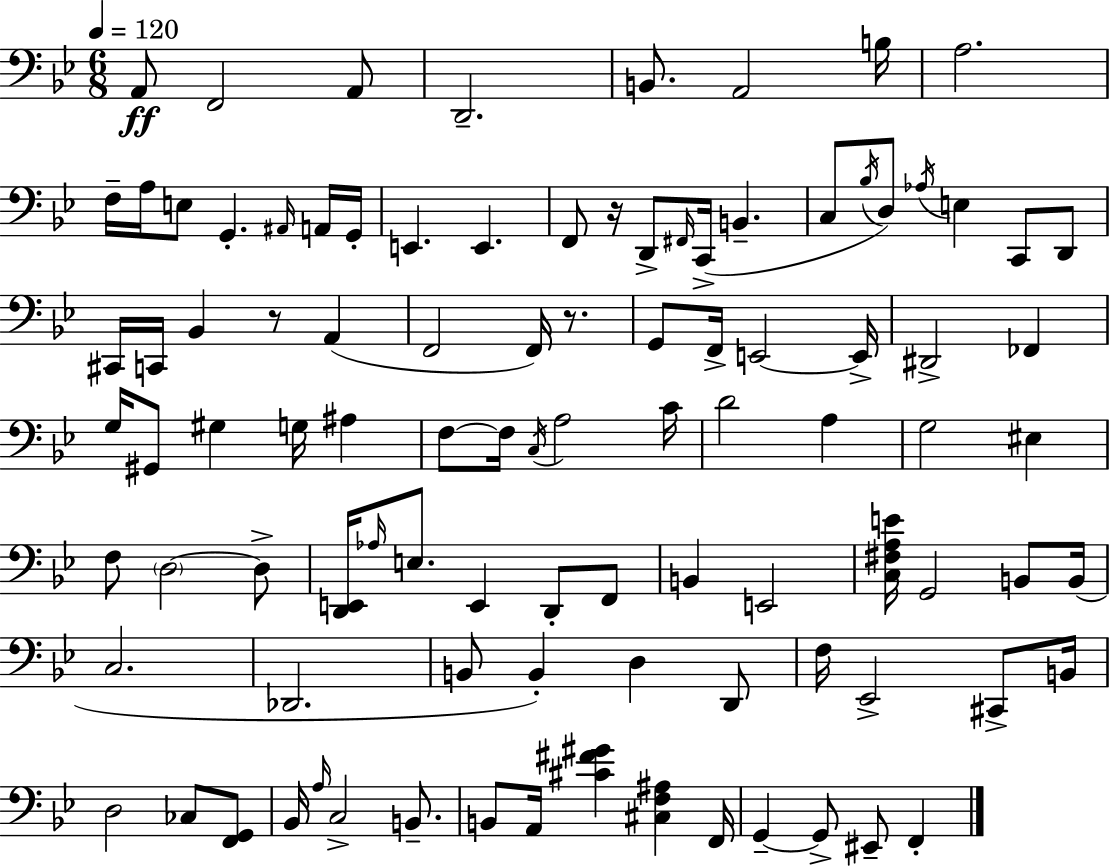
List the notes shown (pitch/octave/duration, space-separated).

A2/e F2/h A2/e D2/h. B2/e. A2/h B3/s A3/h. F3/s A3/s E3/e G2/q. {A#2/s} A2/s G2/s E2/q. E2/q. F2/e R/s D2/e {F#2/s} C2/s B2/q. C3/e {Bb3/s} D3/e {Ab3/s} E3/q C2/e D2/e C#2/s C2/s Bb2/q R/e A2/q F2/h F2/s R/e. G2/e F2/s E2/h E2/s D#2/h Fb2/q G3/s G#2/e G#3/q G3/s A#3/q F3/e F3/s {C3/s} A3/h C4/s D4/h A3/q G3/h E#3/q F3/e D3/h D3/e [D2,E2]/s {Ab3/s} E3/e. E2/q D2/e F2/e B2/q E2/h [C3,F#3,A3,E4]/s G2/h B2/e B2/s C3/h. Db2/h. B2/e B2/q D3/q D2/e F3/s Eb2/h C#2/e B2/s D3/h Cb3/e [F2,G2]/e Bb2/s {A3/s} C3/h B2/e. B2/e A2/s [C#4,F#4,G#4]/q [C#3,F3,A#3]/q F2/s G2/q G2/e E#2/e F2/q